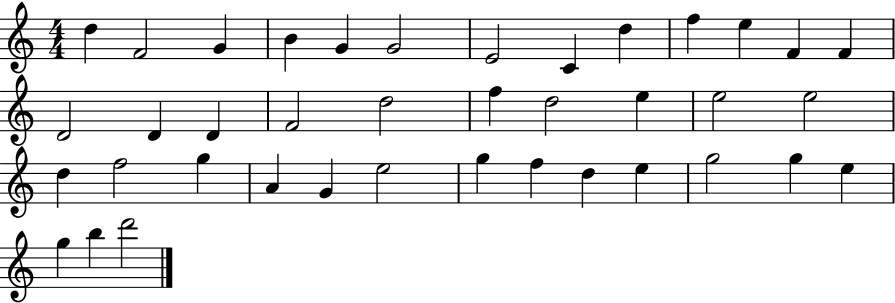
X:1
T:
M:4/4
L:1/8
K:C
d2 F4 G2 | B2 G2 G4 | E4 C2 d2 | f2 e2 F2 F2 |
D4 D2 D2 | F4 d4 | f2 d4 e2 | e4 e4 |
d2 f4 g2 | A2 G2 e4 | g2 f2 d2 e2 | g4 g2 e2 |
g2 b2 d'4 |]